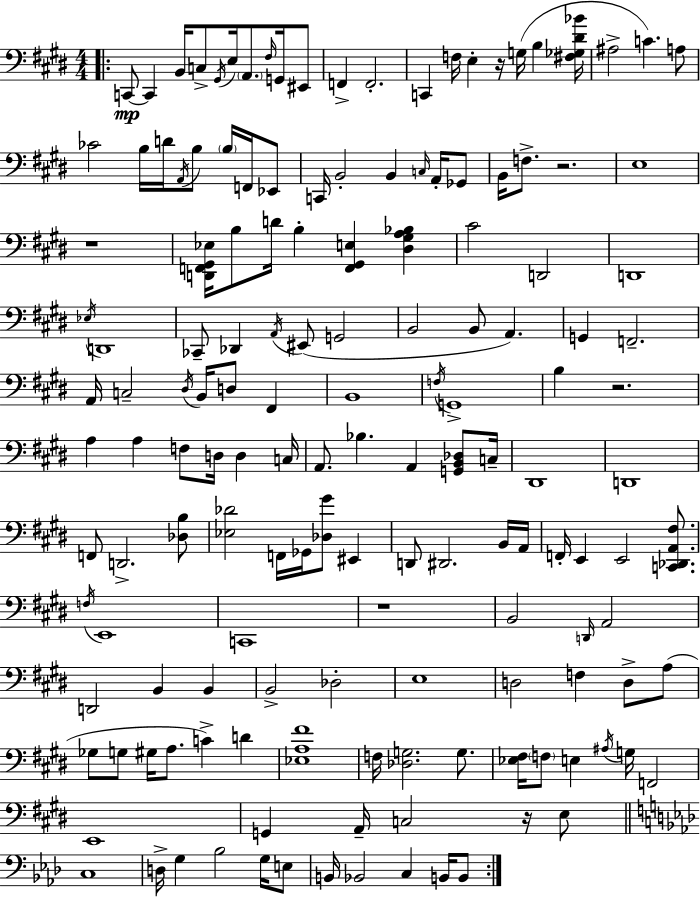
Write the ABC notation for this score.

X:1
T:
M:4/4
L:1/8
K:E clef=bass
|: !mp!=C,,- =C,,2 B,,/2 !accent!=C, {/G,,/2} E,/2 A,,3/2 {F,/2} =G,,/2 ^E,, | !accent!=F,,2 .=F,,6 | =C,,2 =F,/2 .E,2 z/2 (=G,/2 B,2 [^F,_G,D_B]/2 | !accent!^A,4 =C3) =A, |
_C4 B,/2 =D/2 {/A,,/2} B, B,/2 =F,,/2 _E,, | =C,,/2 .B,,4 B,,2 {=C,/2} .A,,/2 _G,, | B,,/2 !accent!=F,3/2 z6 | E,8 |
z8 | [=D,,=F,,G,,_E,]/2 B, =D/2 .B,2 [=F,,G,,=E,]2 [^D,G,A,_B,]2 | C4 =D,,4 | =D,,8 |
{/_E,/2} =D,,8 | !tenuto!_C,, _D,,2 {/A,,/2} (^E,, =G,,4 | B,,4 B,, A,,3) | =G,,2 !tenuto!=F,,6 |
A,,/2 !tenuto!=C,4 {/D,/2} B,,/2 =D, F,,2 | B,,8 | {/=F,/2} !accent!=G,,8 | B,2 z6 |
A,2 A,2 =F, =D,/2 =D,2 =C,/2 | A,,3/2 _B,3 A,,2 [=G,,=B,,_D,] !tenuto!=C,/2 | D,,8 | =D,,8 |
=F,, !accent!=D,,6 [_D,B,] | [_E,_D]4 =F,,/2 _G,,/2 [_D,^G] ^E,,2 | =D,, ^D,,6 B,,/2 A,,/2 | .=F,,/2 E,,2 E,,4 [=C,,_D,,A,,^F,]3/2 |
{/=F,/2} E,,8 | =C,,8 | z8 | B,,4 {=D,,/2} A,,4 |
=D,,4 B,,2 B,,2 | !accent!B,,4 ._D,4 | E,8 | =D,4 =F,2 !accent!=D, (A, |
_G, =G, ^G,/2 A,3/2 !accent!=C2) =D2 | [_E,A,F]8 | =F,/2 [_D,=G,]6 =G,3/2 | [_E,F,]/2 =F, =E,2 {/^A,/2} =G,/2 =F,,4 |
E,,8 | =G,,2 !tenuto!A,,/2 =C,4 z/2 E, ||
K:Fm clef=bass
C,8 | !accent!=D,/2 G,2 B,4 G,/2 =E, | =B,,/2 _B,,4 C,2 =B,,/2 =B,, :|